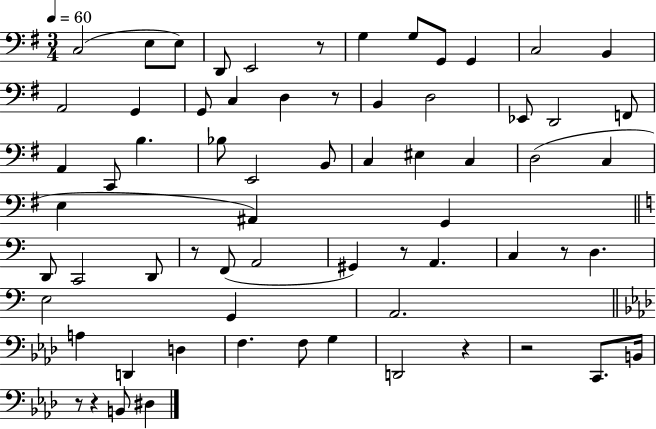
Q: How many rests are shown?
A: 9